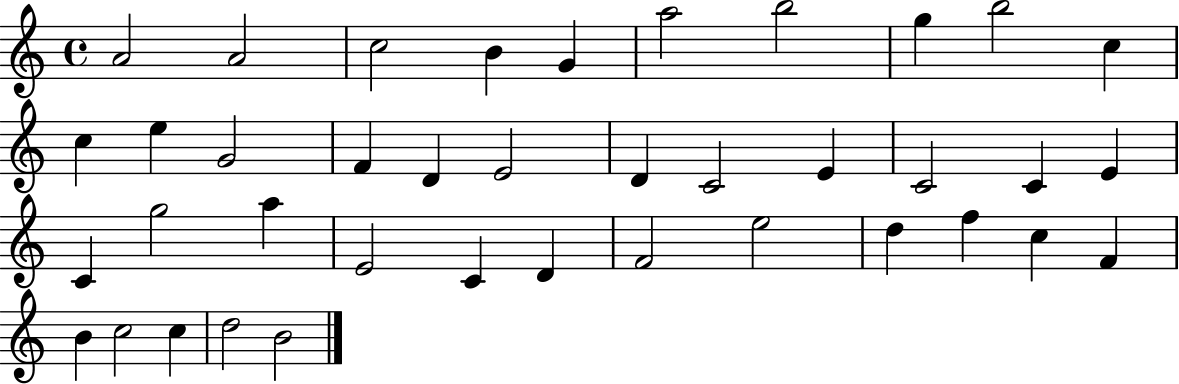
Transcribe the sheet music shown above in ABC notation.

X:1
T:
M:C
L:1/8
K:C
A4 A4 | c4 B2 G2 | a4 b4 | g2 b4 c2 |
c2 e2 G4 | F2 D2 E4 | D2 C4 E2 | C4 C2 E2 |
C2 g4 a2 | E4 C2 D2 | F4 e4 | d2 f2 c2 F2 |
B2 c4 c2 | d4 B4 |]